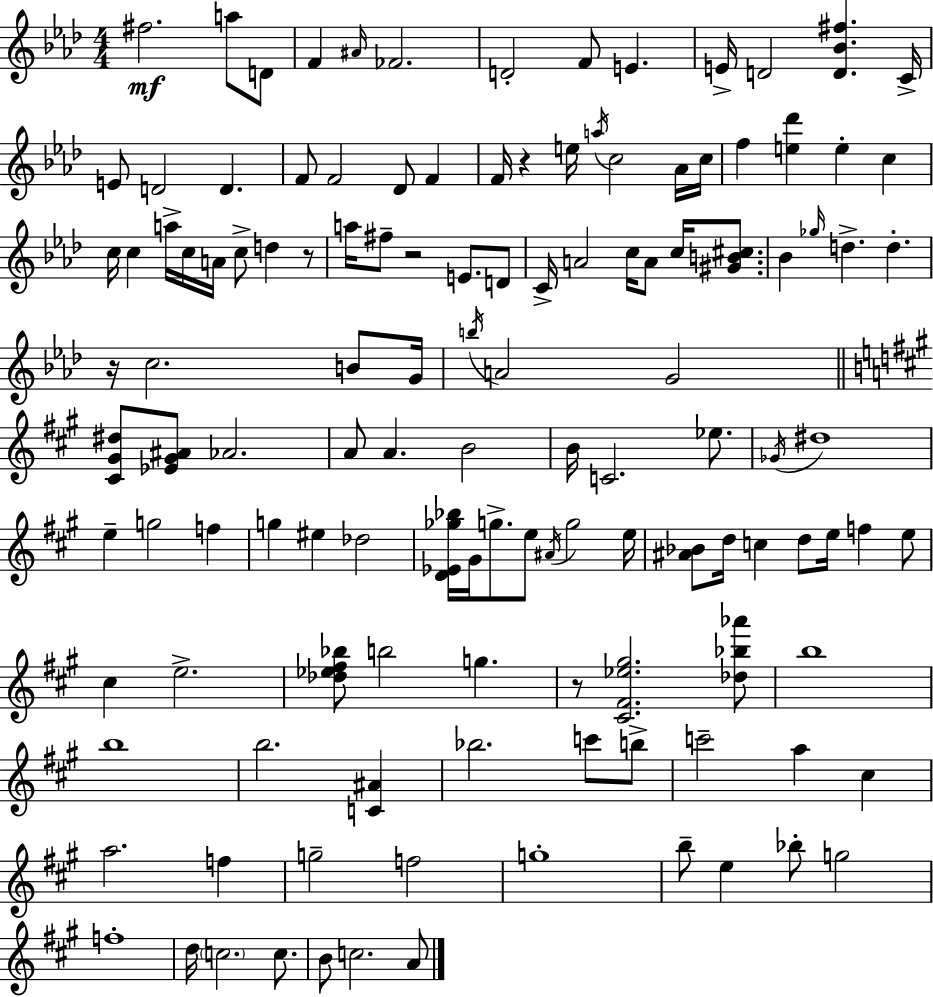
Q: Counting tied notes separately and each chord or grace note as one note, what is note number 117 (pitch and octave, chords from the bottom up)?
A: C5